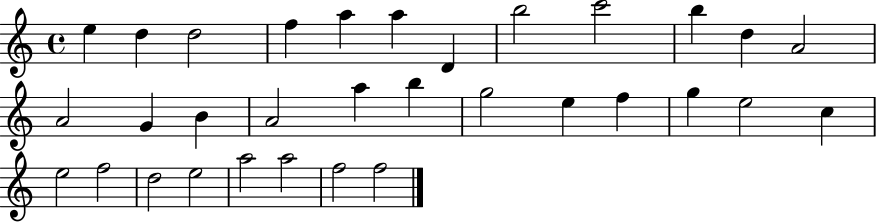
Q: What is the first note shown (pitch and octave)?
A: E5